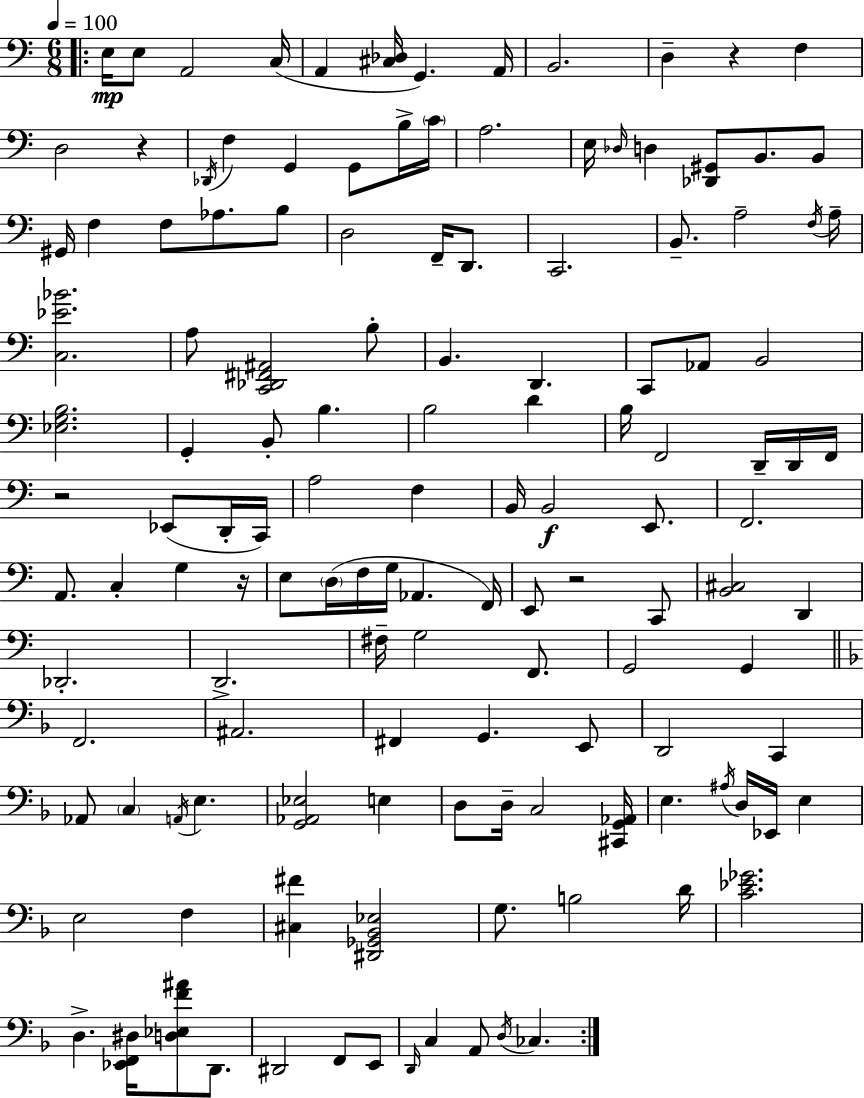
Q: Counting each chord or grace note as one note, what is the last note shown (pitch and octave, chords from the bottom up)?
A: Cb3